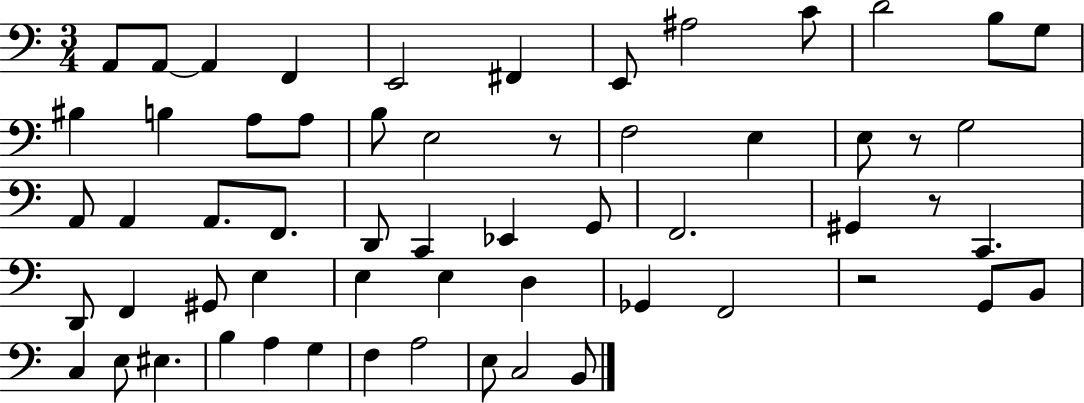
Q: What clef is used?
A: bass